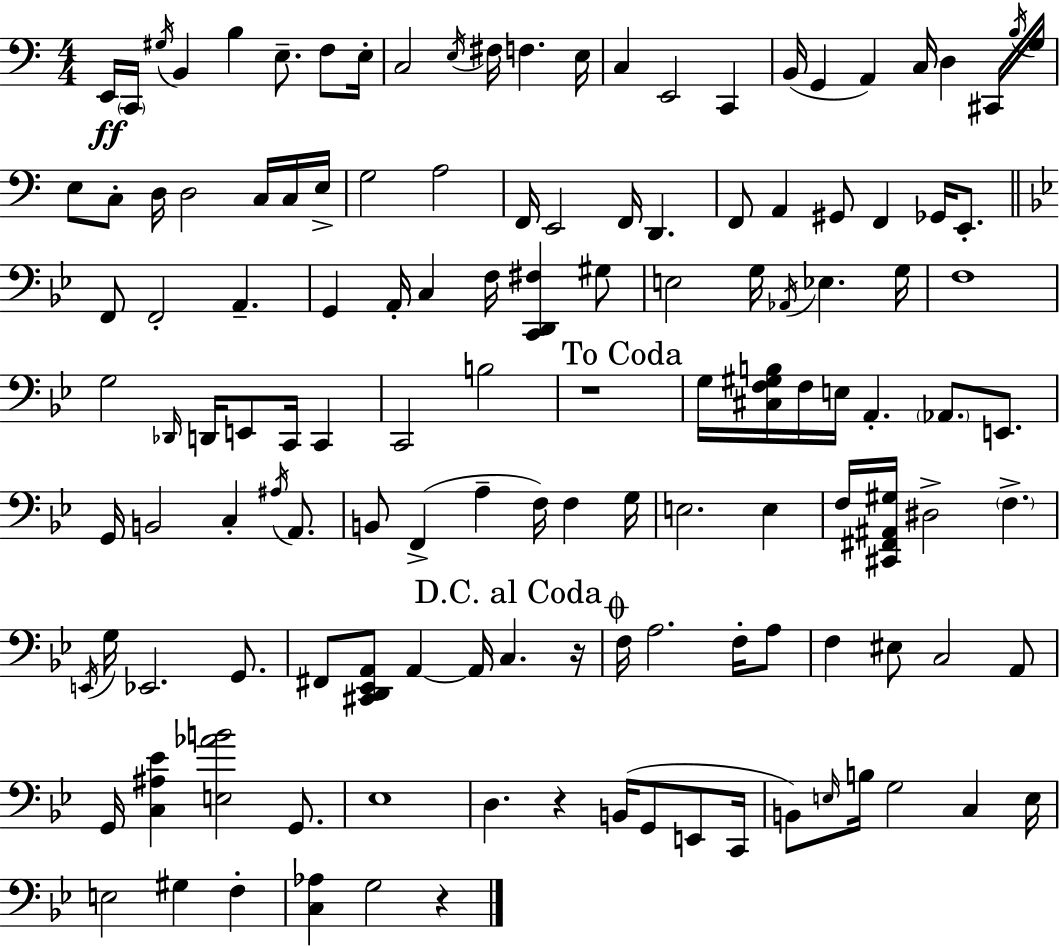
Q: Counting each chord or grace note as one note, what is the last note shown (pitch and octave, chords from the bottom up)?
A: G3